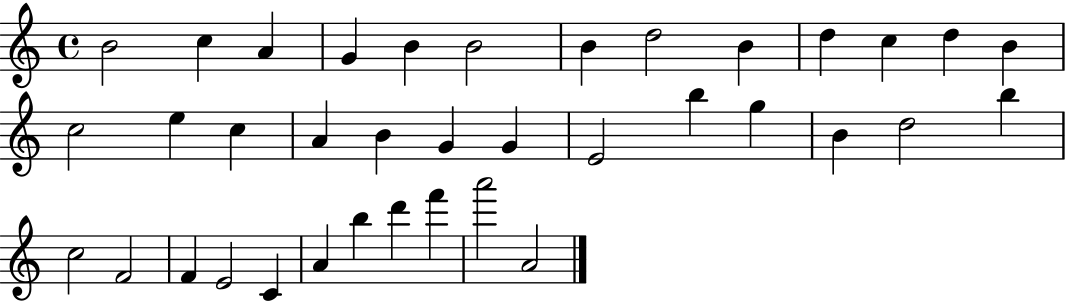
X:1
T:
M:C
L:1/8
K:C
B4 c2 A2 | G2 B2 B4 | B2 d4 B2 | d2 c2 d2 B2 |
c4 e2 c2 | A2 B2 G2 G2 | E4 b2 g2 | B2 d4 b2 |
c4 F4 | F2 E4 C2 | A2 b2 d'2 f'2 | a'4 A4 |]